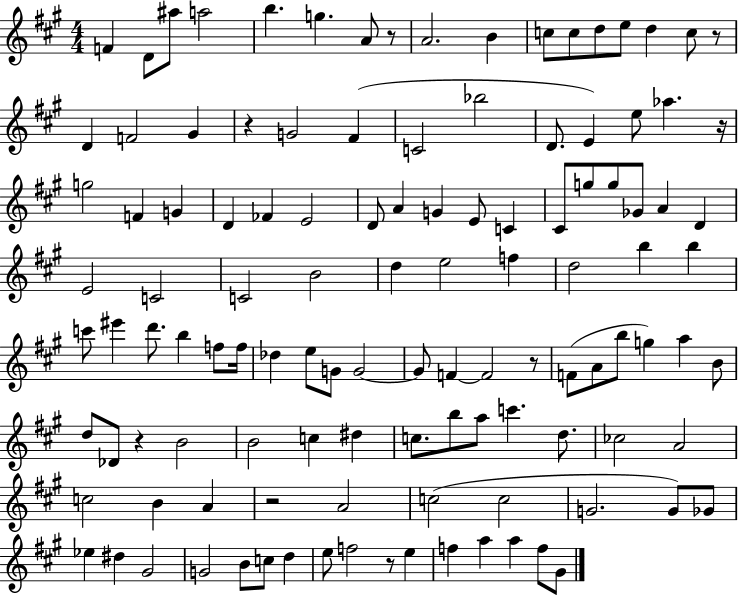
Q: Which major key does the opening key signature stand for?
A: A major